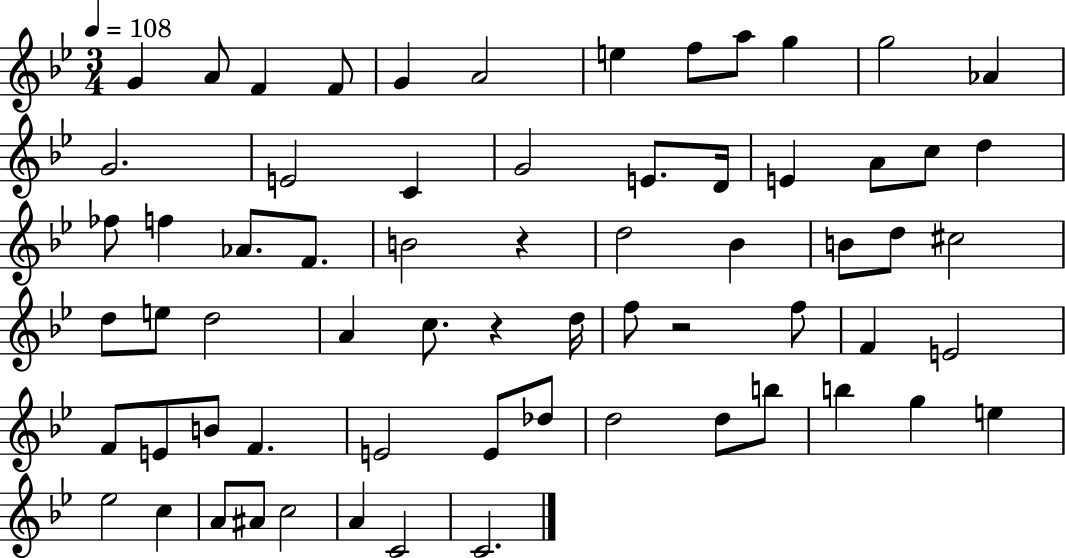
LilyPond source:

{
  \clef treble
  \numericTimeSignature
  \time 3/4
  \key bes \major
  \tempo 4 = 108
  g'4 a'8 f'4 f'8 | g'4 a'2 | e''4 f''8 a''8 g''4 | g''2 aes'4 | \break g'2. | e'2 c'4 | g'2 e'8. d'16 | e'4 a'8 c''8 d''4 | \break fes''8 f''4 aes'8. f'8. | b'2 r4 | d''2 bes'4 | b'8 d''8 cis''2 | \break d''8 e''8 d''2 | a'4 c''8. r4 d''16 | f''8 r2 f''8 | f'4 e'2 | \break f'8 e'8 b'8 f'4. | e'2 e'8 des''8 | d''2 d''8 b''8 | b''4 g''4 e''4 | \break ees''2 c''4 | a'8 ais'8 c''2 | a'4 c'2 | c'2. | \break \bar "|."
}